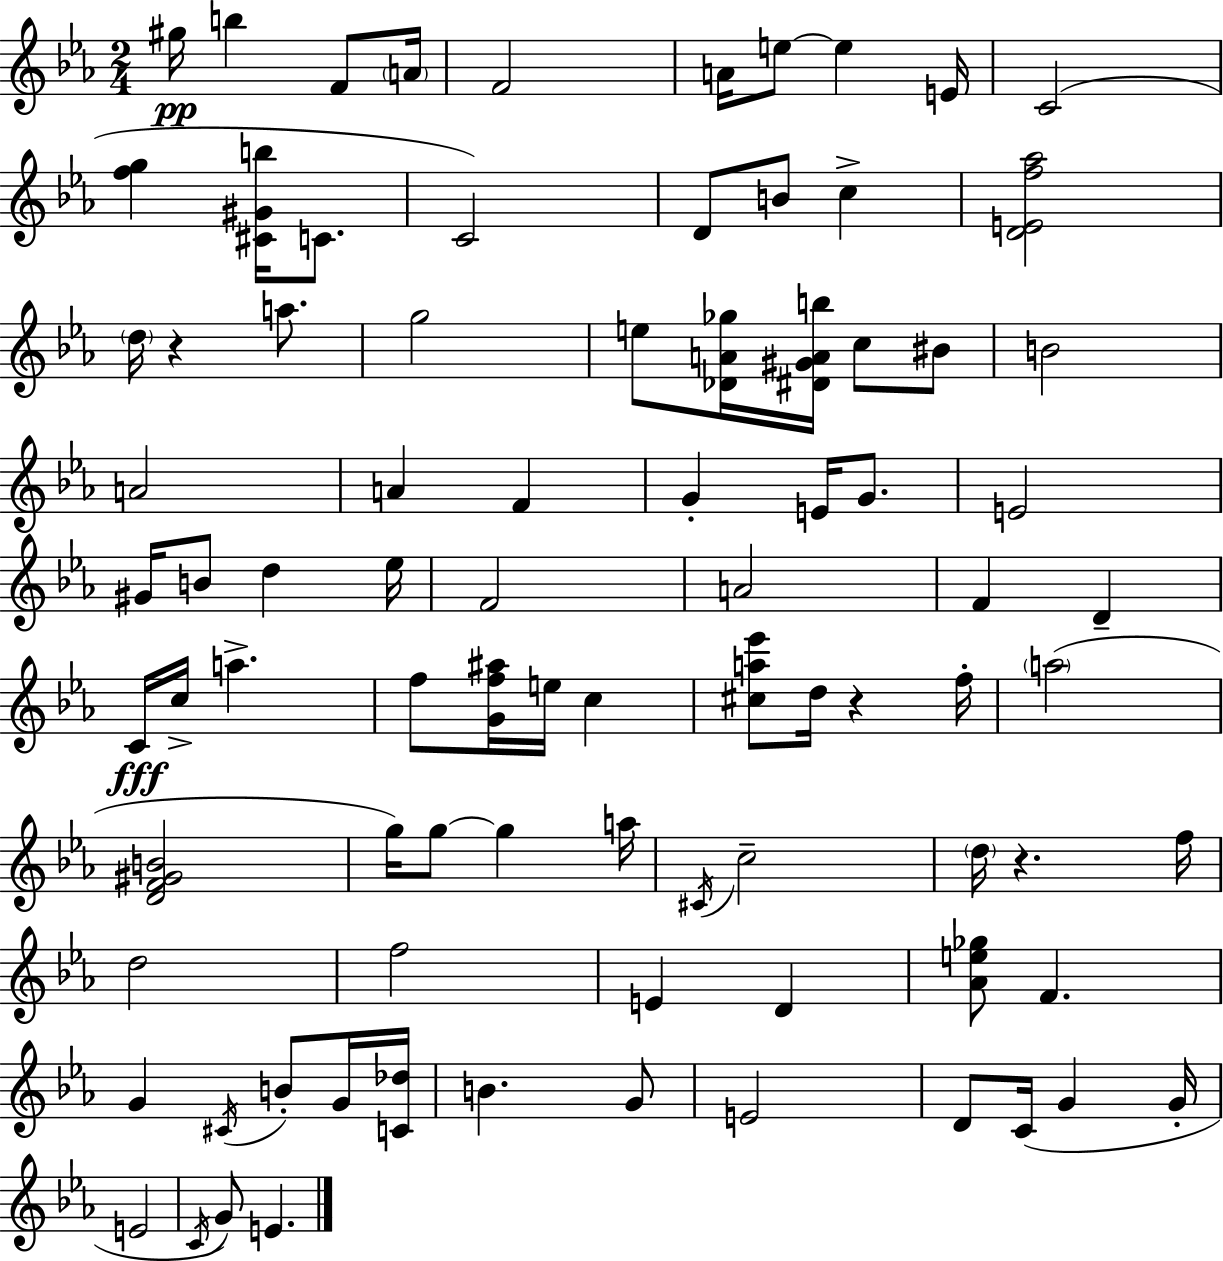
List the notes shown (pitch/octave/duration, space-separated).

G#5/s B5/q F4/e A4/s F4/h A4/s E5/e E5/q E4/s C4/h [F5,G5]/q [C#4,G#4,B5]/s C4/e. C4/h D4/e B4/e C5/q [D4,E4,F5,Ab5]/h D5/s R/q A5/e. G5/h E5/e [Db4,A4,Gb5]/s [D#4,G#4,A4,B5]/s C5/e B#4/e B4/h A4/h A4/q F4/q G4/q E4/s G4/e. E4/h G#4/s B4/e D5/q Eb5/s F4/h A4/h F4/q D4/q C4/s C5/s A5/q. F5/e [G4,F5,A#5]/s E5/s C5/q [C#5,A5,Eb6]/e D5/s R/q F5/s A5/h [D4,F4,G#4,B4]/h G5/s G5/e G5/q A5/s {C#4/s} C5/h D5/s R/q. F5/s D5/h F5/h E4/q D4/q [Ab4,E5,Gb5]/e F4/q. G4/q {C#4/s} B4/e G4/s [C4,Db5]/s B4/q. G4/e E4/h D4/e C4/s G4/q G4/s E4/h {C4/s} G4/e E4/q.